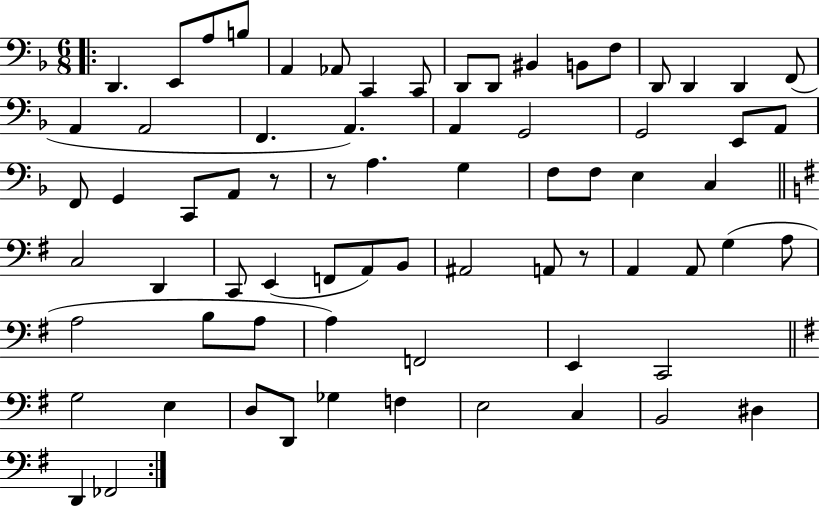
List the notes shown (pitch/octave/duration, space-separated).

D2/q. E2/e A3/e B3/e A2/q Ab2/e C2/q C2/e D2/e D2/e B#2/q B2/e F3/e D2/e D2/q D2/q F2/e A2/q A2/h F2/q. A2/q. A2/q G2/h G2/h E2/e A2/e F2/e G2/q C2/e A2/e R/e R/e A3/q. G3/q F3/e F3/e E3/q C3/q C3/h D2/q C2/e E2/q F2/e A2/e B2/e A#2/h A2/e R/e A2/q A2/e G3/q A3/e A3/h B3/e A3/e A3/q F2/h E2/q C2/h G3/h E3/q D3/e D2/e Gb3/q F3/q E3/h C3/q B2/h D#3/q D2/q Fb2/h